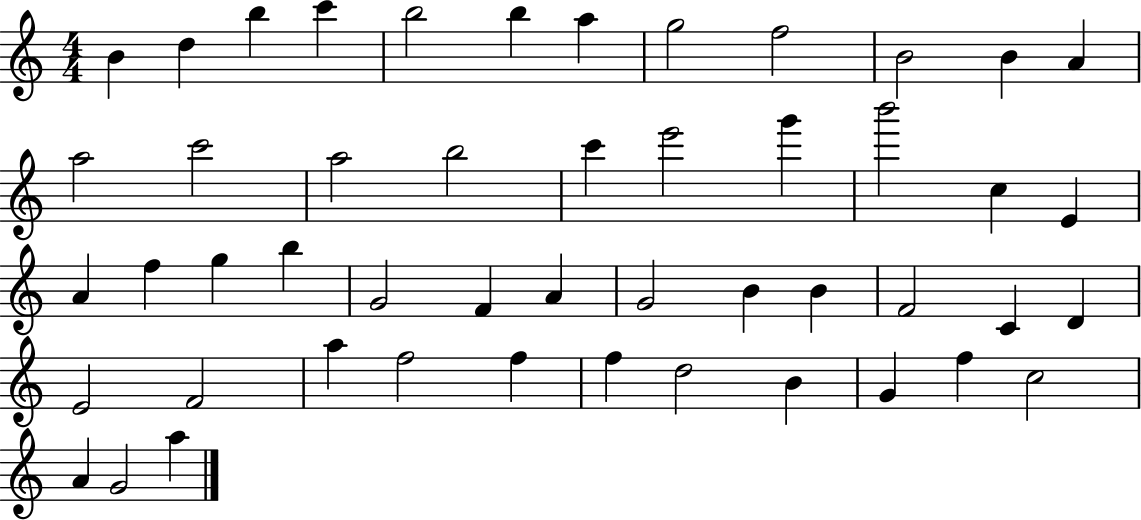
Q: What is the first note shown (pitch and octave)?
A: B4